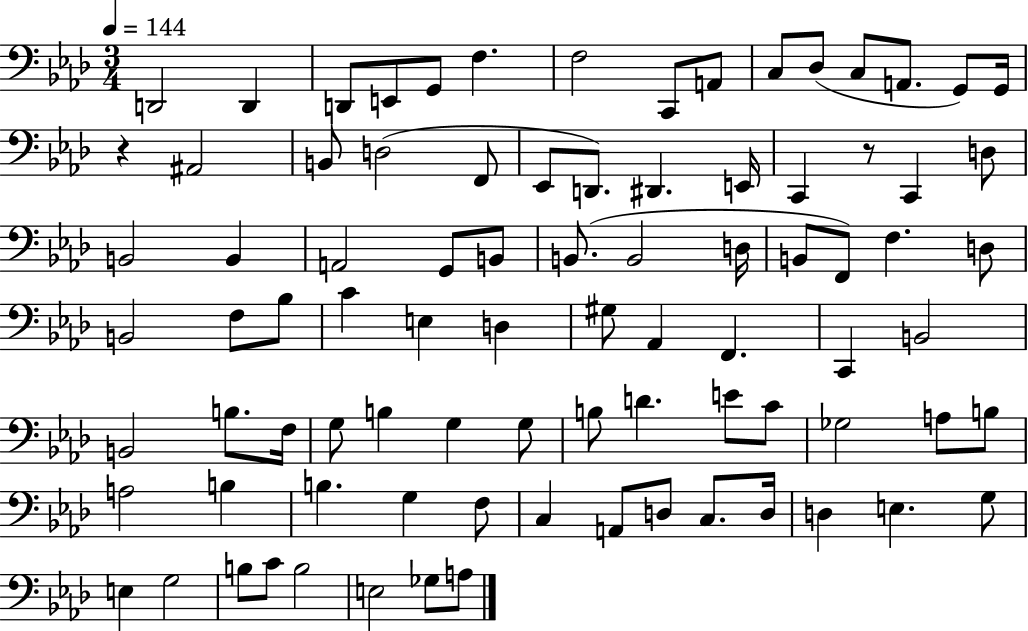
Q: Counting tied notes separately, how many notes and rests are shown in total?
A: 86